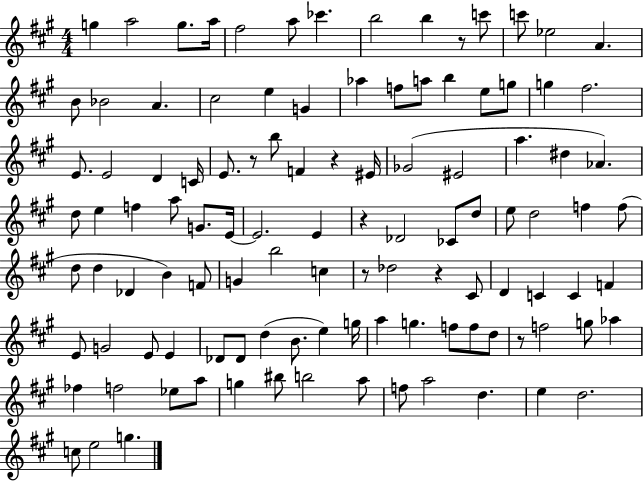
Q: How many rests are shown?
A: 7